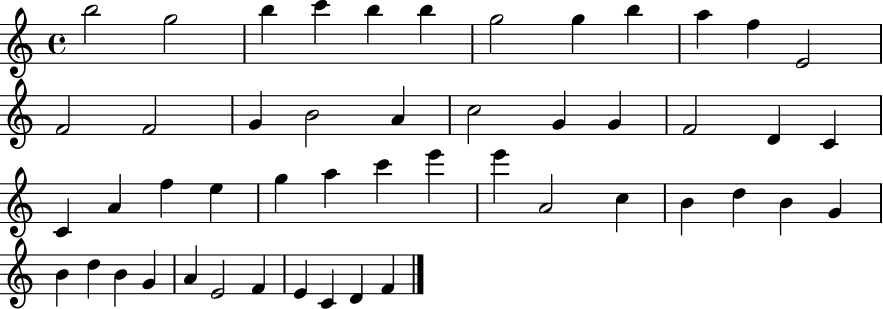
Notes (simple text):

B5/h G5/h B5/q C6/q B5/q B5/q G5/h G5/q B5/q A5/q F5/q E4/h F4/h F4/h G4/q B4/h A4/q C5/h G4/q G4/q F4/h D4/q C4/q C4/q A4/q F5/q E5/q G5/q A5/q C6/q E6/q E6/q A4/h C5/q B4/q D5/q B4/q G4/q B4/q D5/q B4/q G4/q A4/q E4/h F4/q E4/q C4/q D4/q F4/q